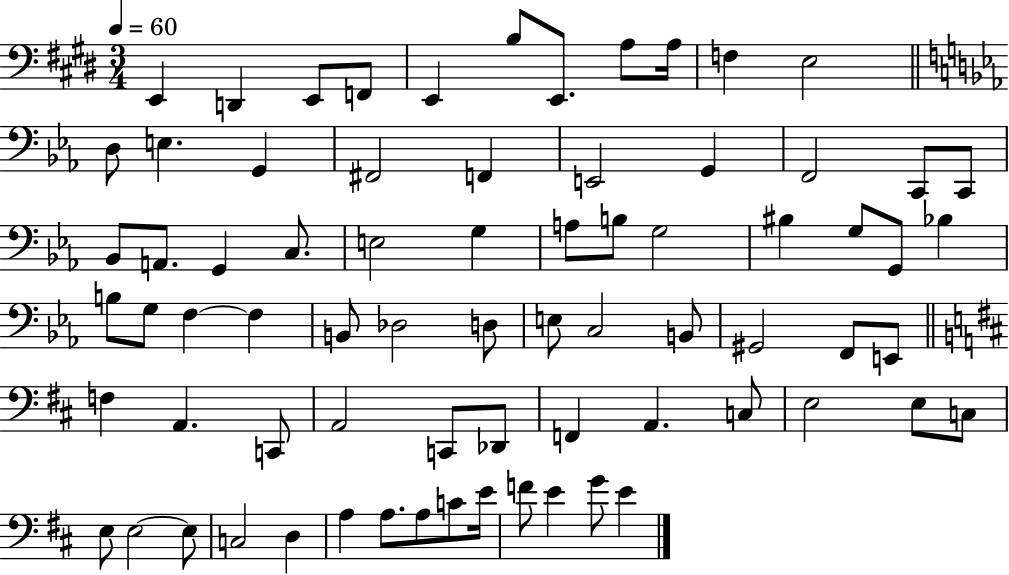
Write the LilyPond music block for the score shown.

{
  \clef bass
  \numericTimeSignature
  \time 3/4
  \key e \major
  \tempo 4 = 60
  e,4 d,4 e,8 f,8 | e,4 b8 e,8. a8 a16 | f4 e2 | \bar "||" \break \key ees \major d8 e4. g,4 | fis,2 f,4 | e,2 g,4 | f,2 c,8 c,8 | \break bes,8 a,8. g,4 c8. | e2 g4 | a8 b8 g2 | bis4 g8 g,8 bes4 | \break b8 g8 f4~ f4 | b,8 des2 d8 | e8 c2 b,8 | gis,2 f,8 e,8 | \break \bar "||" \break \key d \major f4 a,4. c,8 | a,2 c,8 des,8 | f,4 a,4. c8 | e2 e8 c8 | \break e8 e2~ e8 | c2 d4 | a4 a8. a8 c'8 e'16 | f'8 e'4 g'8 e'4 | \break \bar "|."
}